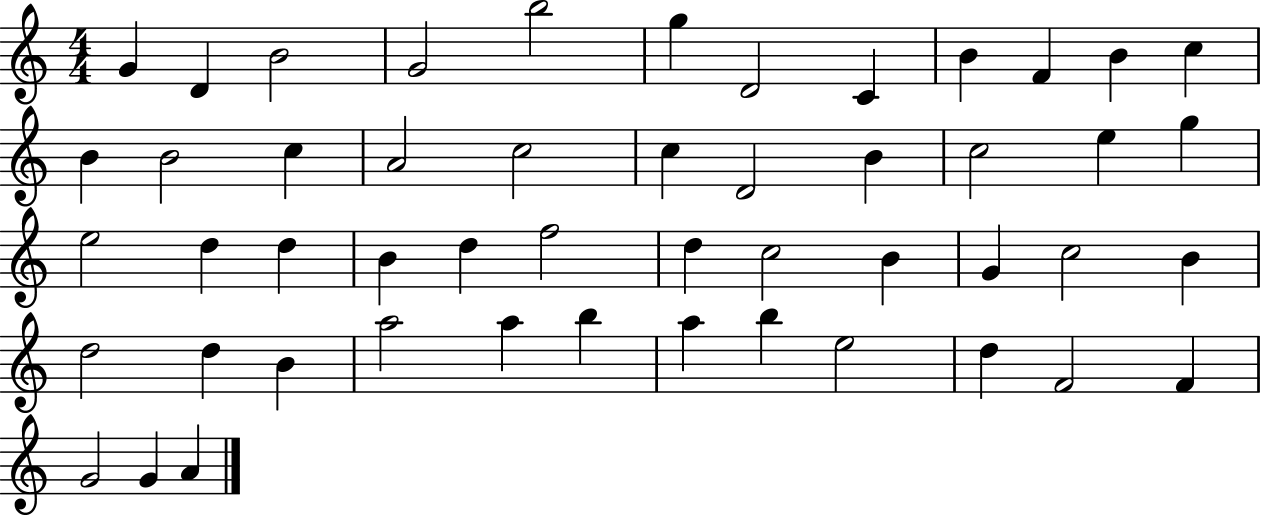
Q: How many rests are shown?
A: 0